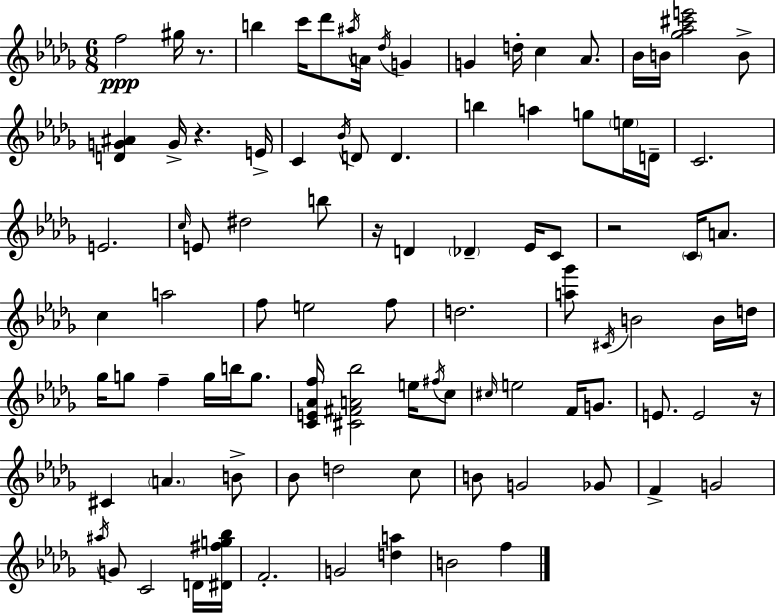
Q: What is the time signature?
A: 6/8